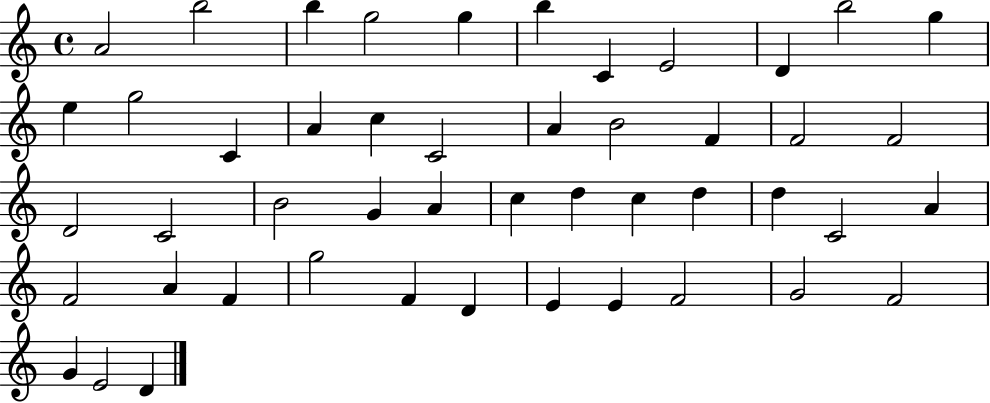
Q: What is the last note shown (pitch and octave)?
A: D4